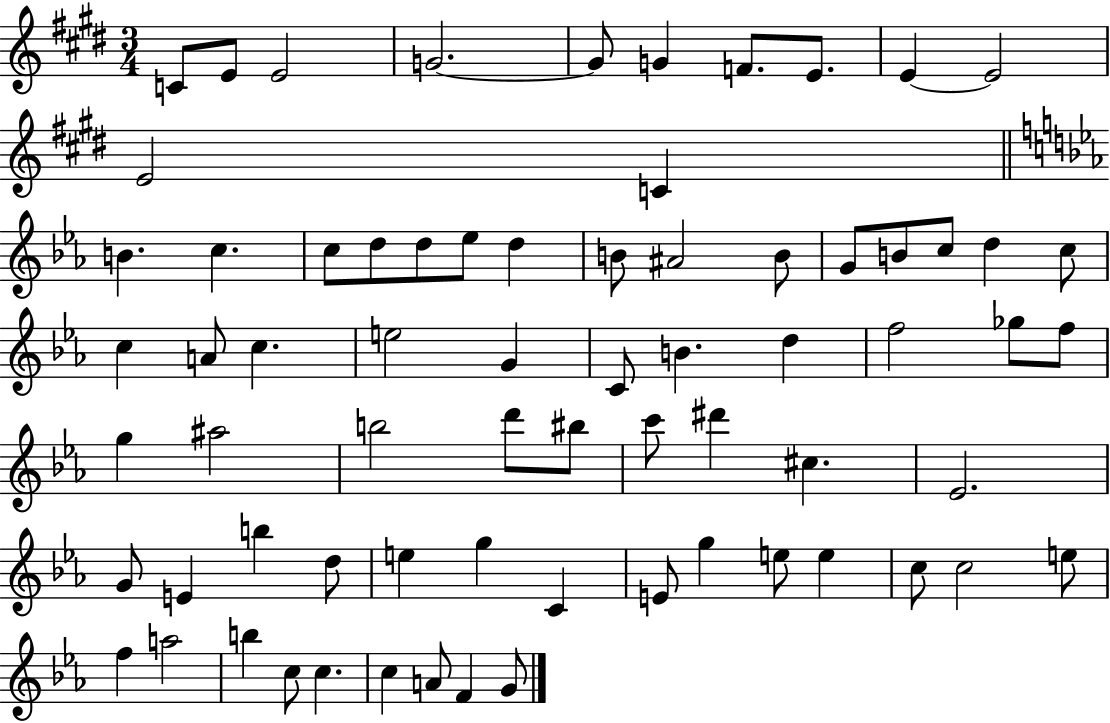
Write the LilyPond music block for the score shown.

{
  \clef treble
  \numericTimeSignature
  \time 3/4
  \key e \major
  c'8 e'8 e'2 | g'2.~ | g'8 g'4 f'8. e'8. | e'4~ e'2 | \break e'2 c'4 | \bar "||" \break \key c \minor b'4. c''4. | c''8 d''8 d''8 ees''8 d''4 | b'8 ais'2 b'8 | g'8 b'8 c''8 d''4 c''8 | \break c''4 a'8 c''4. | e''2 g'4 | c'8 b'4. d''4 | f''2 ges''8 f''8 | \break g''4 ais''2 | b''2 d'''8 bis''8 | c'''8 dis'''4 cis''4. | ees'2. | \break g'8 e'4 b''4 d''8 | e''4 g''4 c'4 | e'8 g''4 e''8 e''4 | c''8 c''2 e''8 | \break f''4 a''2 | b''4 c''8 c''4. | c''4 a'8 f'4 g'8 | \bar "|."
}